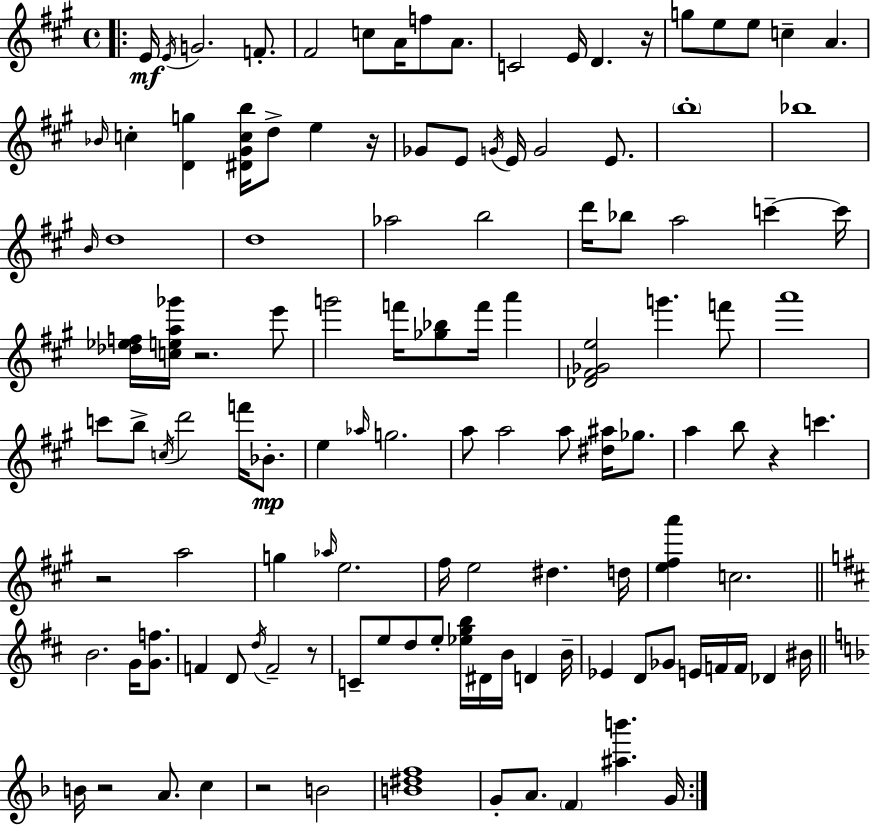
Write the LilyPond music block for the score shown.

{
  \clef treble
  \time 4/4
  \defaultTimeSignature
  \key a \major
  \repeat volta 2 { \bar ".|:" e'16\mf \acciaccatura { e'16 } g'2. f'8.-. | fis'2 c''8 a'16 f''8 a'8. | c'2 e'16 d'4. r16 | g''8 e''8 e''8 c''4-- a'4. | \break \grace { bes'16 } c''4-. <d' g''>4 <dis' gis' c'' b''>16 d''8-> e''4 r16 | ges'8 e'8 \acciaccatura { g'16 } e'16 g'2 e'8. | \parenthesize b''1-. | bes''1 | \break \grace { b'16 } d''1 | d''1 | aes''2 b''2 | d'''16 bes''8 a''2 c'''4--~ c'''16 | \break <des'' ees'' f''>16 <c'' e'' a'' ges'''>16 r2. e'''8 | g'''2 f'''16 <ges'' bes''>8 f'''16 a'''4 | <des' fis' ges' e''>2 g'''4. f'''8 | a'''1 | \break c'''8 b''8-> \acciaccatura { c''16 } d'''2 f'''16 bes'8.-.\mp | e''4 \grace { aes''16 } g''2. | a''8 a''2 a''8 <dis'' ais''>16 ges''8. | a''4 b''8 r4 c'''4. | \break r2 a''2 | g''4 \grace { aes''16 } e''2. | fis''16 e''2 dis''4. d''16 | <e'' fis'' a'''>4 c''2. | \break \bar "||" \break \key b \minor b'2. g'16 <g' f''>8. | f'4 d'8 \acciaccatura { d''16 } f'2-- r8 | c'8-- e''8 d''8 e''8-. <ees'' g'' b''>16 dis'16 b'16 d'4 b'16-- | ees'4 d'8 ges'8 e'16 f'16 f'16 des'4 bis'16 | \break \bar "||" \break \key f \major b'16 r2 a'8. c''4 | r2 b'2 | <b' dis'' f''>1 | g'8-. a'8. \parenthesize f'4 <ais'' b'''>4. g'16 | \break }
}